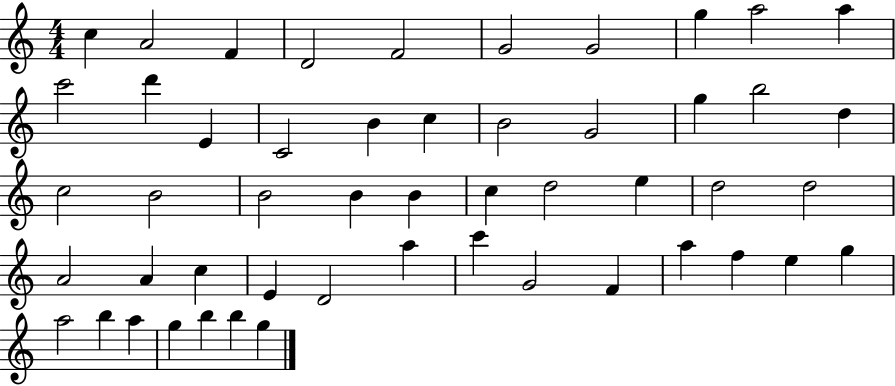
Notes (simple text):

C5/q A4/h F4/q D4/h F4/h G4/h G4/h G5/q A5/h A5/q C6/h D6/q E4/q C4/h B4/q C5/q B4/h G4/h G5/q B5/h D5/q C5/h B4/h B4/h B4/q B4/q C5/q D5/h E5/q D5/h D5/h A4/h A4/q C5/q E4/q D4/h A5/q C6/q G4/h F4/q A5/q F5/q E5/q G5/q A5/h B5/q A5/q G5/q B5/q B5/q G5/q